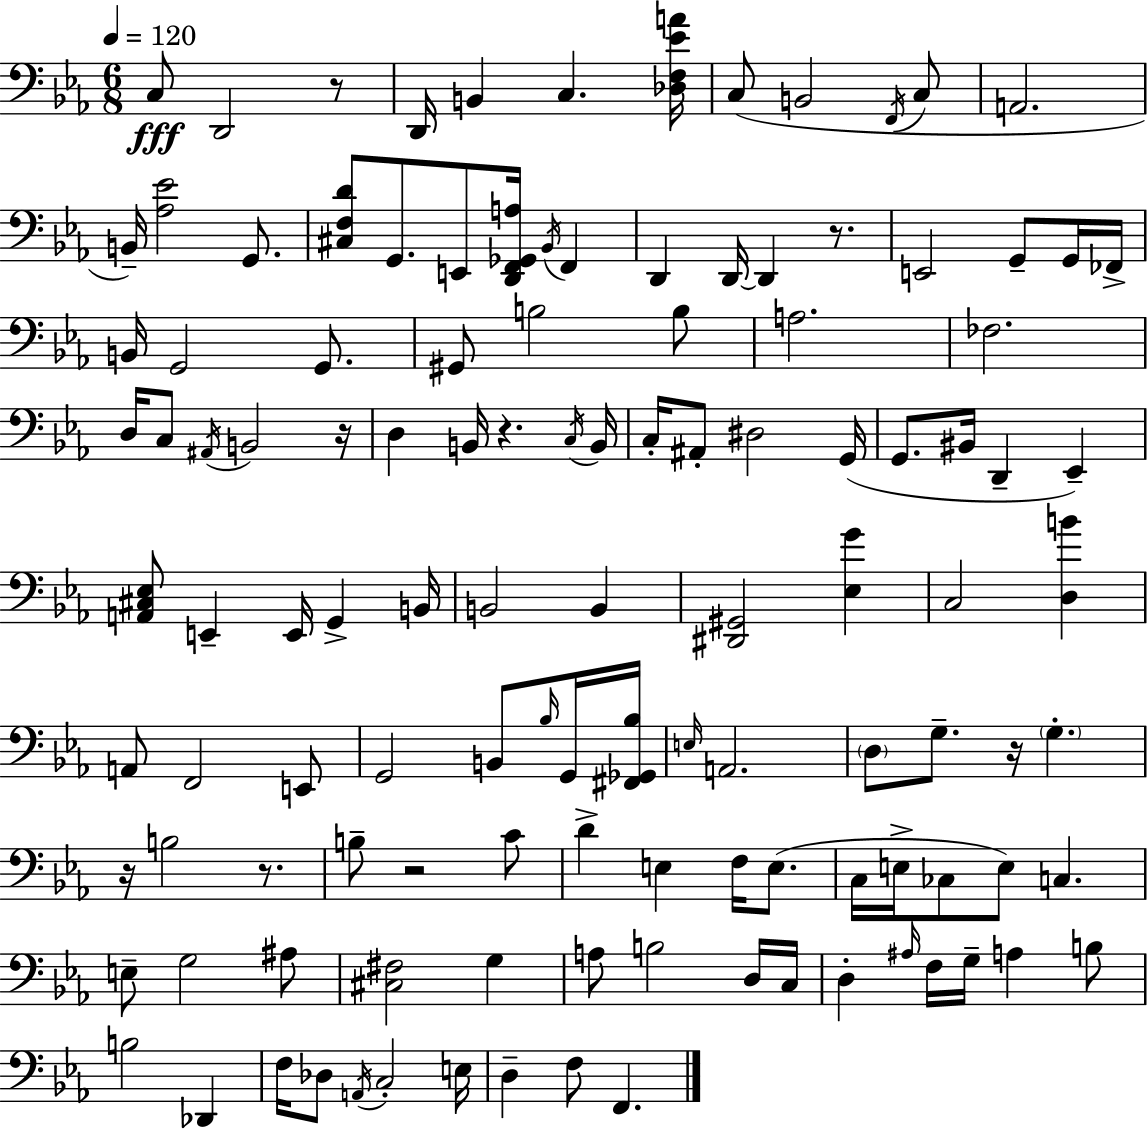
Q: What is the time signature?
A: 6/8